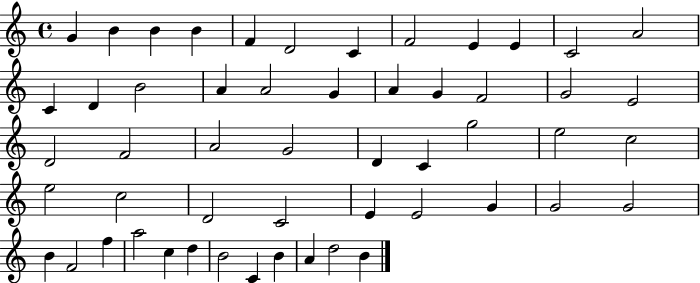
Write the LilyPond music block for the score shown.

{
  \clef treble
  \time 4/4
  \defaultTimeSignature
  \key c \major
  g'4 b'4 b'4 b'4 | f'4 d'2 c'4 | f'2 e'4 e'4 | c'2 a'2 | \break c'4 d'4 b'2 | a'4 a'2 g'4 | a'4 g'4 f'2 | g'2 e'2 | \break d'2 f'2 | a'2 g'2 | d'4 c'4 g''2 | e''2 c''2 | \break e''2 c''2 | d'2 c'2 | e'4 e'2 g'4 | g'2 g'2 | \break b'4 f'2 f''4 | a''2 c''4 d''4 | b'2 c'4 b'4 | a'4 d''2 b'4 | \break \bar "|."
}